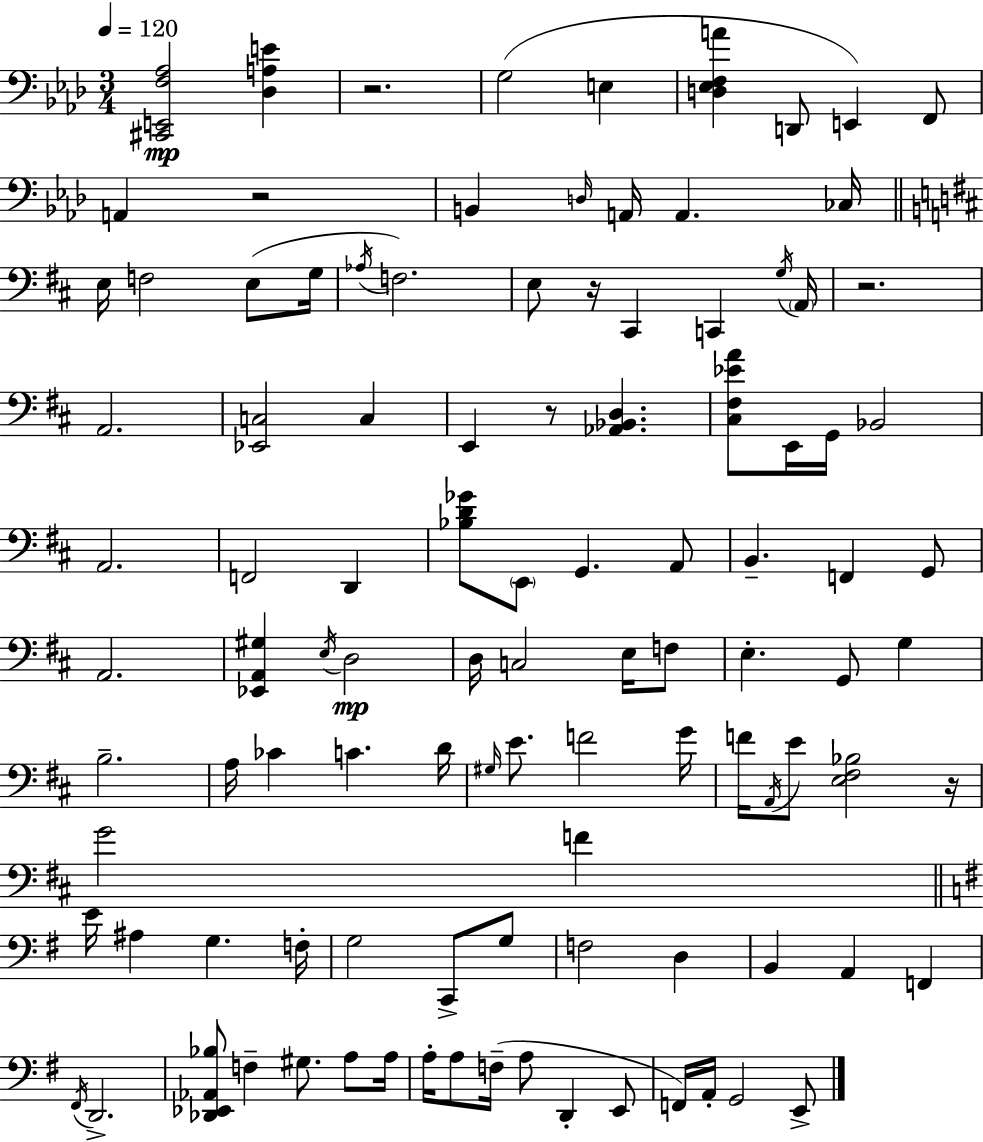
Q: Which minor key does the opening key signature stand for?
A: F minor